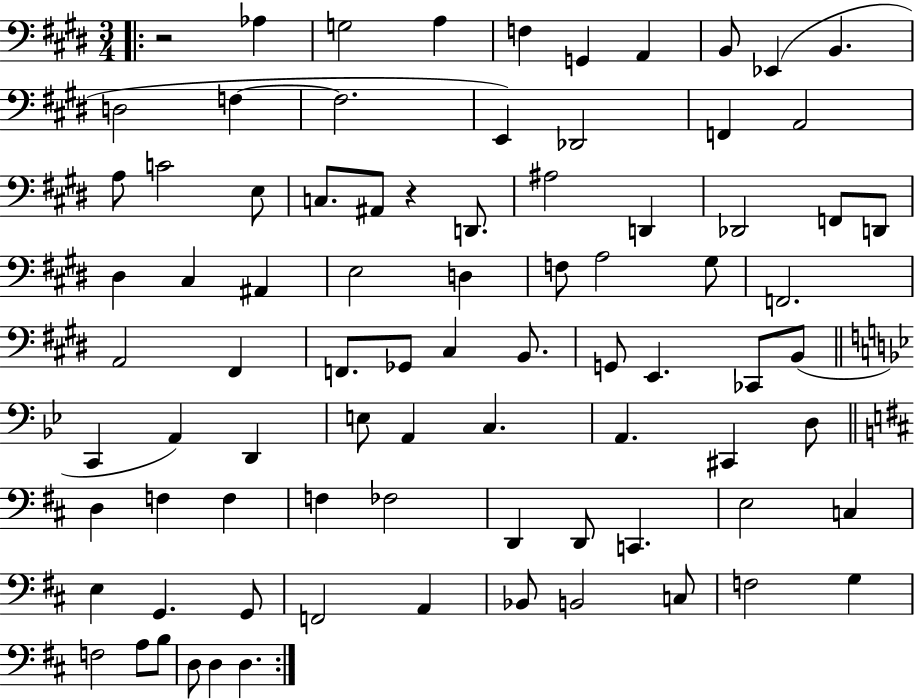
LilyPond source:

{
  \clef bass
  \numericTimeSignature
  \time 3/4
  \key e \major
  \repeat volta 2 { \bar ".|:" r2 aes4 | g2 a4 | f4 g,4 a,4 | b,8 ees,4( b,4. | \break d2 f4~ | f2. | e,4) des,2 | f,4 a,2 | \break a8 c'2 e8 | c8. ais,8 r4 d,8. | ais2 d,4 | des,2 f,8 d,8 | \break dis4 cis4 ais,4 | e2 d4 | f8 a2 gis8 | f,2. | \break a,2 fis,4 | f,8. ges,8 cis4 b,8. | g,8 e,4. ces,8 b,8( | \bar "||" \break \key bes \major c,4 a,4) d,4 | e8 a,4 c4. | a,4. cis,4 d8 | \bar "||" \break \key d \major d4 f4 f4 | f4 fes2 | d,4 d,8 c,4. | e2 c4 | \break e4 g,4. g,8 | f,2 a,4 | bes,8 b,2 c8 | f2 g4 | \break f2 a8 b8 | d8 d4 d4. | }
}